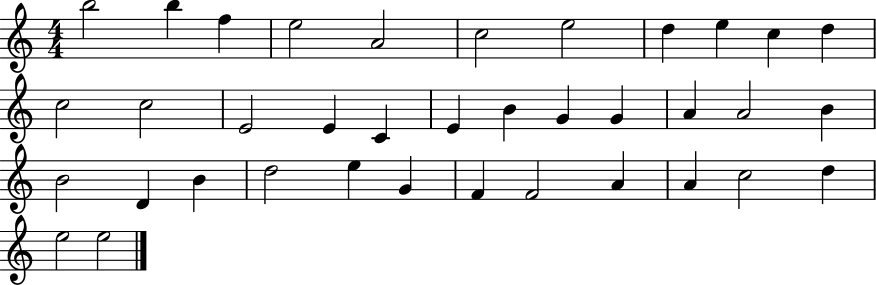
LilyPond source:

{
  \clef treble
  \numericTimeSignature
  \time 4/4
  \key c \major
  b''2 b''4 f''4 | e''2 a'2 | c''2 e''2 | d''4 e''4 c''4 d''4 | \break c''2 c''2 | e'2 e'4 c'4 | e'4 b'4 g'4 g'4 | a'4 a'2 b'4 | \break b'2 d'4 b'4 | d''2 e''4 g'4 | f'4 f'2 a'4 | a'4 c''2 d''4 | \break e''2 e''2 | \bar "|."
}